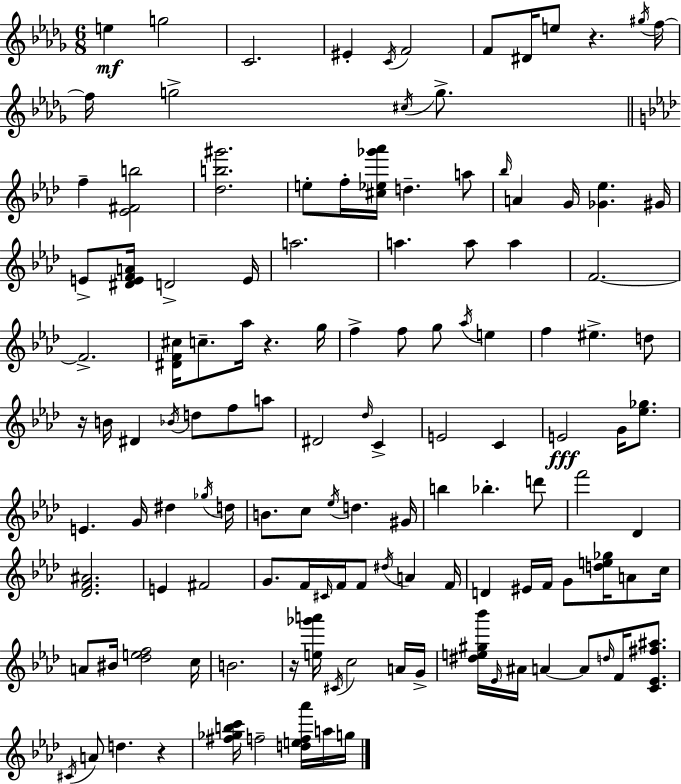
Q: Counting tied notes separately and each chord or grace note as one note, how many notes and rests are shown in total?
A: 128